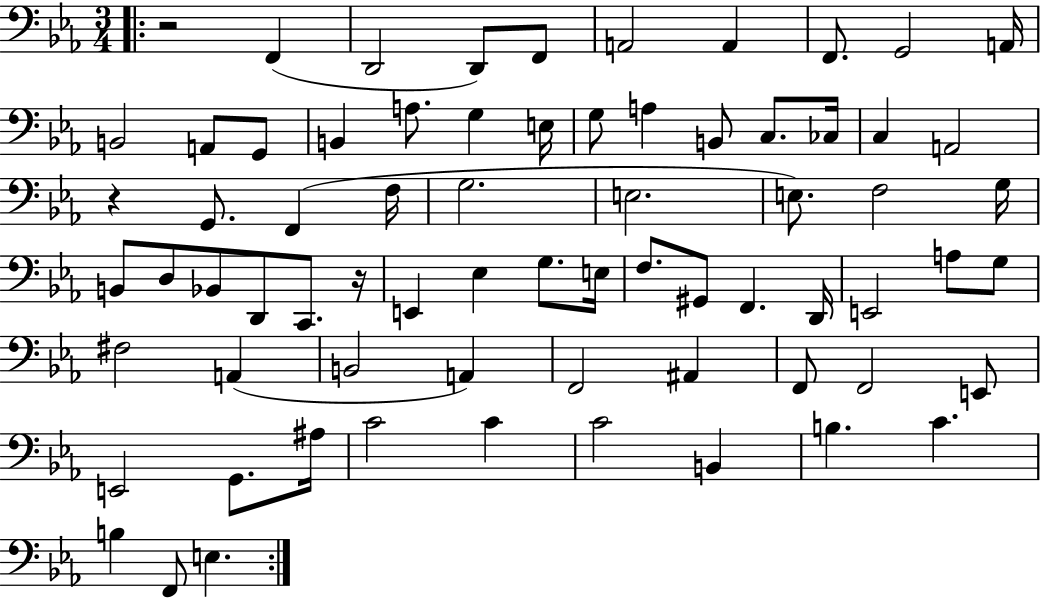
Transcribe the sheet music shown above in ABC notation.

X:1
T:
M:3/4
L:1/8
K:Eb clef=bass
|: z4 (F,,2 | D,,4 D,,) F,, | =A,,4 =A,,2 | F,,3/2 G,,4 =A,,/2 |
=B,,4 =A,, G,, | =B,,2 =A,3/2 G,2 =E,/2 | G, =A,2 =B,, C,3/2 _C,/2 | C,2 =A,,4 |
z2 G,,3/2 (F,,2 F,/2 | G,6 | =E,6 | =E,3/2) F,4 G,/2 |
=B,, D, _B,, D,, C,,3/2 z/2 | =E,,2 _E,2 G,3/2 =E,/2 | F,3/2 ^G,, F,,3 D,,/2 | =E,,4 =A, G, |
^F,4 (=A,,2 | =B,,4 =A,,2) | F,,4 ^A,,2 | F,, F,,4 =E,, |
=E,,4 G,,3/2 ^A,/2 | C4 C2 | C4 =B,,2 | =B,3 C3 |
=B,2 F,, =E,3 :|